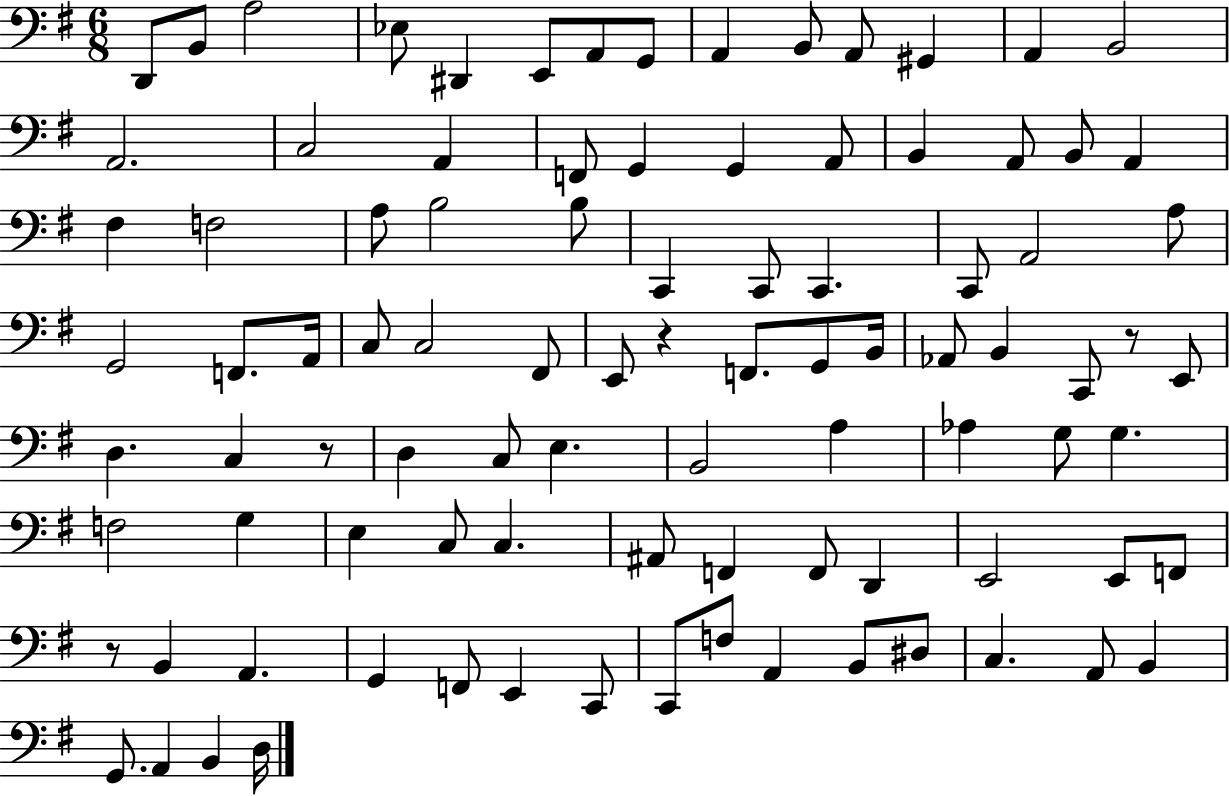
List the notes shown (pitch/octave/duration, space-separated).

D2/e B2/e A3/h Eb3/e D#2/q E2/e A2/e G2/e A2/q B2/e A2/e G#2/q A2/q B2/h A2/h. C3/h A2/q F2/e G2/q G2/q A2/e B2/q A2/e B2/e A2/q F#3/q F3/h A3/e B3/h B3/e C2/q C2/e C2/q. C2/e A2/h A3/e G2/h F2/e. A2/s C3/e C3/h F#2/e E2/e R/q F2/e. G2/e B2/s Ab2/e B2/q C2/e R/e E2/e D3/q. C3/q R/e D3/q C3/e E3/q. B2/h A3/q Ab3/q G3/e G3/q. F3/h G3/q E3/q C3/e C3/q. A#2/e F2/q F2/e D2/q E2/h E2/e F2/e R/e B2/q A2/q. G2/q F2/e E2/q C2/e C2/e F3/e A2/q B2/e D#3/e C3/q. A2/e B2/q G2/e. A2/q B2/q D3/s